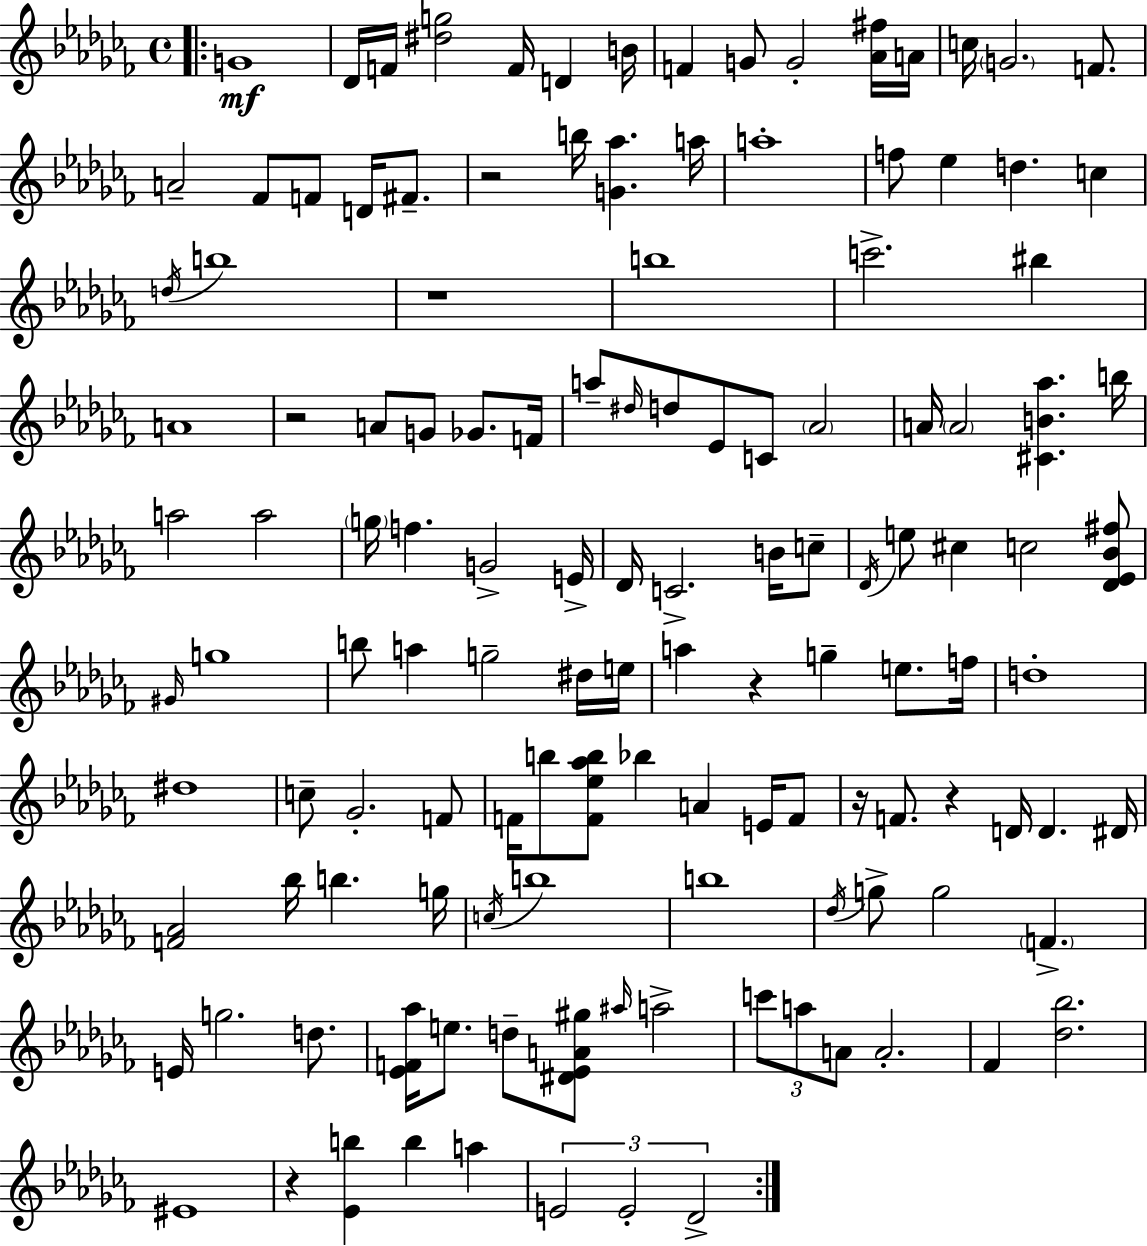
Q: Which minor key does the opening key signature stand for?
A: Ab minor